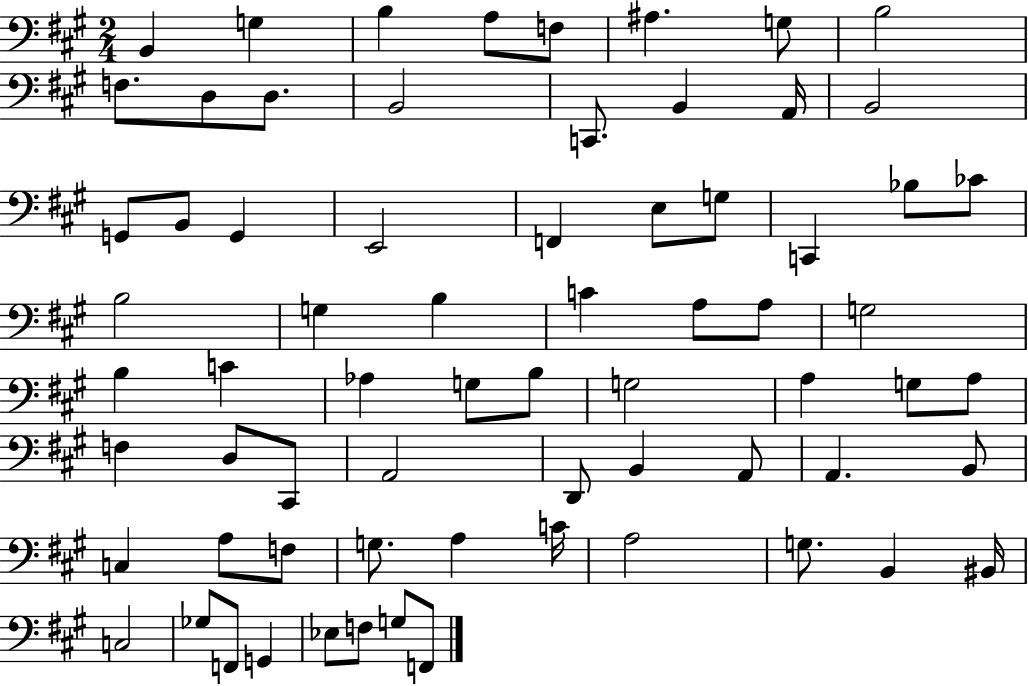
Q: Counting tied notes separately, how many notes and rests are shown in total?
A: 69